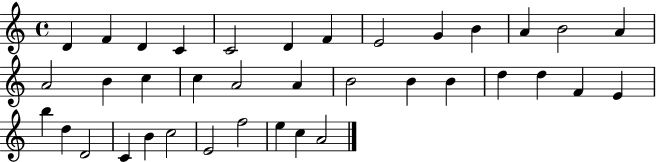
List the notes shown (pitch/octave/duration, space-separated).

D4/q F4/q D4/q C4/q C4/h D4/q F4/q E4/h G4/q B4/q A4/q B4/h A4/q A4/h B4/q C5/q C5/q A4/h A4/q B4/h B4/q B4/q D5/q D5/q F4/q E4/q B5/q D5/q D4/h C4/q B4/q C5/h E4/h F5/h E5/q C5/q A4/h